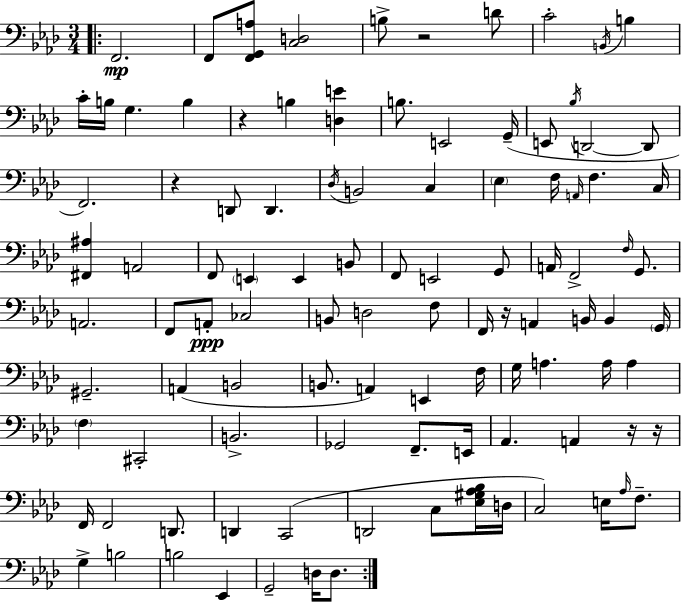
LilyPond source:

{
  \clef bass
  \numericTimeSignature
  \time 3/4
  \key aes \major
  \repeat volta 2 { \bar ".|:" f,2.\mp | f,8 <f, g, a>8 <c d>2 | b8-> r2 d'8 | c'2-. \acciaccatura { b,16 } b4 | \break c'16-. b16 g4. b4 | r4 b4 <d e'>4 | b8. e,2 g,16--( | e,8 \acciaccatura { bes16 } d,2~ d,8 | \break f,2.) | r4 d,8 d,4. | \acciaccatura { des16 } b,2 c4 | \parenthesize ees4 f16 \grace { a,16 } f4. c16 | \break <fis, ais>4 a,2 | f,8 \parenthesize e,4 e,4 b,8 | f,8 e,2 g,8 | a,16 f,2-> \grace { f16 } g,8. | \break a,2. | f,8 a,8-.\ppp ces2 | b,8 d2 f8 | f,16 r16 a,4 b,16 b,4 \parenthesize g,16 | \break gis,2.-- | a,4( b,2 | b,8. a,4) e,4 f16 | g16 a4. a16 a4 | \break \parenthesize f4 cis,2-. | b,2.-> | ges,2 f,8.-- e,16 | aes,4. a,4 r16 r16 | \break f,16 f,2 d,8. | d,4 c,2( | d,2 c8 <ees gis aes bes>16 d16 | c2) e16 \grace { aes16 } f8.-- | \break g4-> b2 | b2 ees,4 | g,2-- d16 d8. | }
}